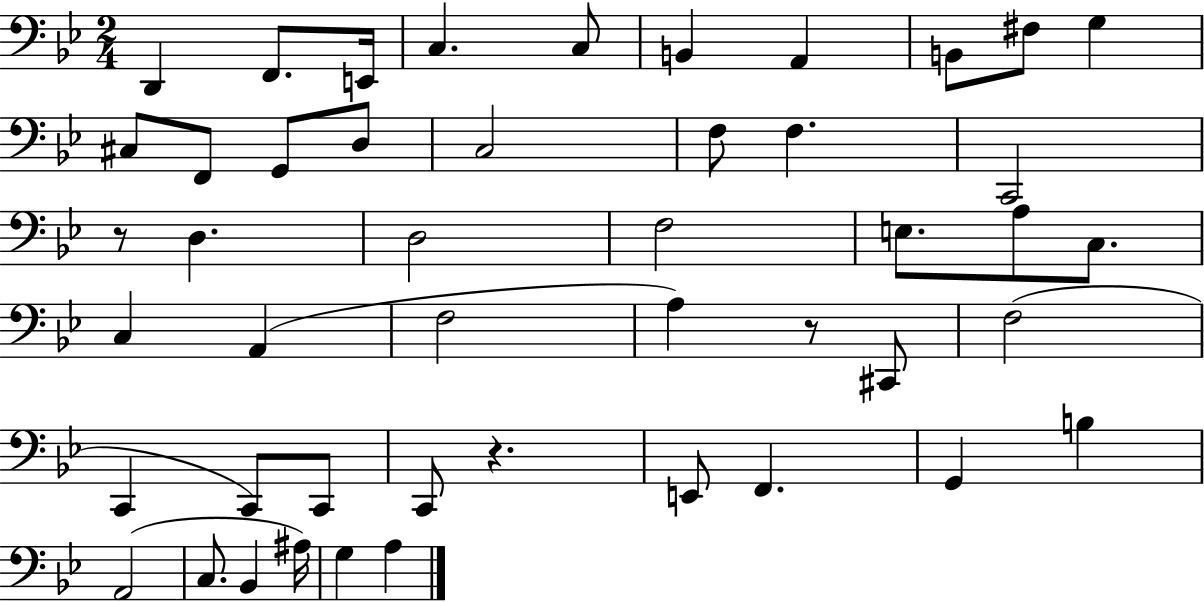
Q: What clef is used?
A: bass